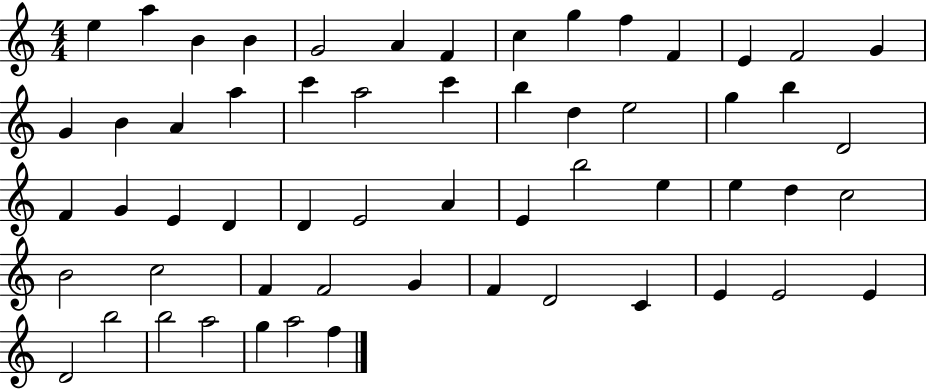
X:1
T:
M:4/4
L:1/8
K:C
e2 a2 B2 B2 | G4 A2 F2 | c2 g2 f2 F2 | E2 F4 G2 |
G2 B2 A2 a2 | c'2 a4 c'2 | b2 d2 e4 | g2 b2 D4 |
F2 G2 E2 D2 | D2 E4 A2 | E2 b4 e2 | e2 d2 c4 |
B4 c4 | F2 F4 G2 | F2 D4 C2 | E2 E4 E2 |
D4 b4 | b4 a4 | g2 a4 f2 |]